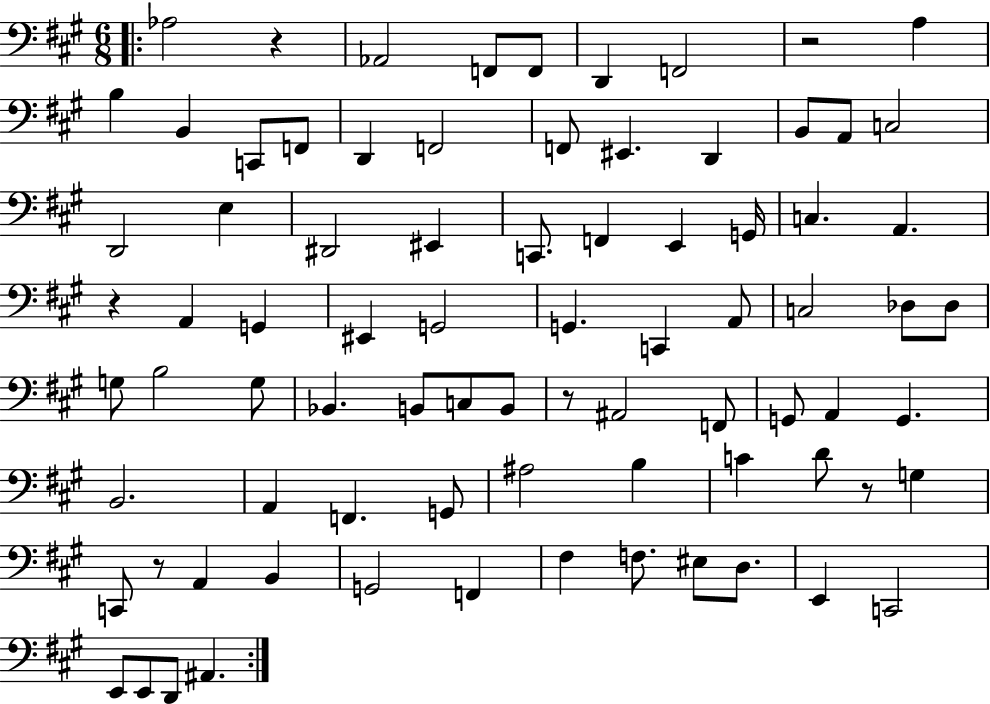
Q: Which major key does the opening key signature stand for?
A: A major